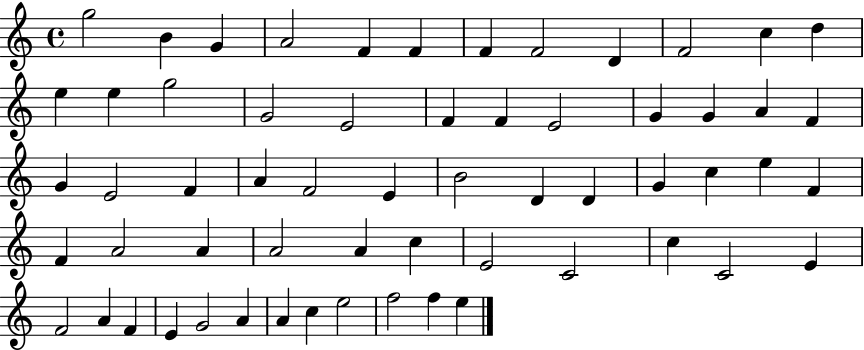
G5/h B4/q G4/q A4/h F4/q F4/q F4/q F4/h D4/q F4/h C5/q D5/q E5/q E5/q G5/h G4/h E4/h F4/q F4/q E4/h G4/q G4/q A4/q F4/q G4/q E4/h F4/q A4/q F4/h E4/q B4/h D4/q D4/q G4/q C5/q E5/q F4/q F4/q A4/h A4/q A4/h A4/q C5/q E4/h C4/h C5/q C4/h E4/q F4/h A4/q F4/q E4/q G4/h A4/q A4/q C5/q E5/h F5/h F5/q E5/q